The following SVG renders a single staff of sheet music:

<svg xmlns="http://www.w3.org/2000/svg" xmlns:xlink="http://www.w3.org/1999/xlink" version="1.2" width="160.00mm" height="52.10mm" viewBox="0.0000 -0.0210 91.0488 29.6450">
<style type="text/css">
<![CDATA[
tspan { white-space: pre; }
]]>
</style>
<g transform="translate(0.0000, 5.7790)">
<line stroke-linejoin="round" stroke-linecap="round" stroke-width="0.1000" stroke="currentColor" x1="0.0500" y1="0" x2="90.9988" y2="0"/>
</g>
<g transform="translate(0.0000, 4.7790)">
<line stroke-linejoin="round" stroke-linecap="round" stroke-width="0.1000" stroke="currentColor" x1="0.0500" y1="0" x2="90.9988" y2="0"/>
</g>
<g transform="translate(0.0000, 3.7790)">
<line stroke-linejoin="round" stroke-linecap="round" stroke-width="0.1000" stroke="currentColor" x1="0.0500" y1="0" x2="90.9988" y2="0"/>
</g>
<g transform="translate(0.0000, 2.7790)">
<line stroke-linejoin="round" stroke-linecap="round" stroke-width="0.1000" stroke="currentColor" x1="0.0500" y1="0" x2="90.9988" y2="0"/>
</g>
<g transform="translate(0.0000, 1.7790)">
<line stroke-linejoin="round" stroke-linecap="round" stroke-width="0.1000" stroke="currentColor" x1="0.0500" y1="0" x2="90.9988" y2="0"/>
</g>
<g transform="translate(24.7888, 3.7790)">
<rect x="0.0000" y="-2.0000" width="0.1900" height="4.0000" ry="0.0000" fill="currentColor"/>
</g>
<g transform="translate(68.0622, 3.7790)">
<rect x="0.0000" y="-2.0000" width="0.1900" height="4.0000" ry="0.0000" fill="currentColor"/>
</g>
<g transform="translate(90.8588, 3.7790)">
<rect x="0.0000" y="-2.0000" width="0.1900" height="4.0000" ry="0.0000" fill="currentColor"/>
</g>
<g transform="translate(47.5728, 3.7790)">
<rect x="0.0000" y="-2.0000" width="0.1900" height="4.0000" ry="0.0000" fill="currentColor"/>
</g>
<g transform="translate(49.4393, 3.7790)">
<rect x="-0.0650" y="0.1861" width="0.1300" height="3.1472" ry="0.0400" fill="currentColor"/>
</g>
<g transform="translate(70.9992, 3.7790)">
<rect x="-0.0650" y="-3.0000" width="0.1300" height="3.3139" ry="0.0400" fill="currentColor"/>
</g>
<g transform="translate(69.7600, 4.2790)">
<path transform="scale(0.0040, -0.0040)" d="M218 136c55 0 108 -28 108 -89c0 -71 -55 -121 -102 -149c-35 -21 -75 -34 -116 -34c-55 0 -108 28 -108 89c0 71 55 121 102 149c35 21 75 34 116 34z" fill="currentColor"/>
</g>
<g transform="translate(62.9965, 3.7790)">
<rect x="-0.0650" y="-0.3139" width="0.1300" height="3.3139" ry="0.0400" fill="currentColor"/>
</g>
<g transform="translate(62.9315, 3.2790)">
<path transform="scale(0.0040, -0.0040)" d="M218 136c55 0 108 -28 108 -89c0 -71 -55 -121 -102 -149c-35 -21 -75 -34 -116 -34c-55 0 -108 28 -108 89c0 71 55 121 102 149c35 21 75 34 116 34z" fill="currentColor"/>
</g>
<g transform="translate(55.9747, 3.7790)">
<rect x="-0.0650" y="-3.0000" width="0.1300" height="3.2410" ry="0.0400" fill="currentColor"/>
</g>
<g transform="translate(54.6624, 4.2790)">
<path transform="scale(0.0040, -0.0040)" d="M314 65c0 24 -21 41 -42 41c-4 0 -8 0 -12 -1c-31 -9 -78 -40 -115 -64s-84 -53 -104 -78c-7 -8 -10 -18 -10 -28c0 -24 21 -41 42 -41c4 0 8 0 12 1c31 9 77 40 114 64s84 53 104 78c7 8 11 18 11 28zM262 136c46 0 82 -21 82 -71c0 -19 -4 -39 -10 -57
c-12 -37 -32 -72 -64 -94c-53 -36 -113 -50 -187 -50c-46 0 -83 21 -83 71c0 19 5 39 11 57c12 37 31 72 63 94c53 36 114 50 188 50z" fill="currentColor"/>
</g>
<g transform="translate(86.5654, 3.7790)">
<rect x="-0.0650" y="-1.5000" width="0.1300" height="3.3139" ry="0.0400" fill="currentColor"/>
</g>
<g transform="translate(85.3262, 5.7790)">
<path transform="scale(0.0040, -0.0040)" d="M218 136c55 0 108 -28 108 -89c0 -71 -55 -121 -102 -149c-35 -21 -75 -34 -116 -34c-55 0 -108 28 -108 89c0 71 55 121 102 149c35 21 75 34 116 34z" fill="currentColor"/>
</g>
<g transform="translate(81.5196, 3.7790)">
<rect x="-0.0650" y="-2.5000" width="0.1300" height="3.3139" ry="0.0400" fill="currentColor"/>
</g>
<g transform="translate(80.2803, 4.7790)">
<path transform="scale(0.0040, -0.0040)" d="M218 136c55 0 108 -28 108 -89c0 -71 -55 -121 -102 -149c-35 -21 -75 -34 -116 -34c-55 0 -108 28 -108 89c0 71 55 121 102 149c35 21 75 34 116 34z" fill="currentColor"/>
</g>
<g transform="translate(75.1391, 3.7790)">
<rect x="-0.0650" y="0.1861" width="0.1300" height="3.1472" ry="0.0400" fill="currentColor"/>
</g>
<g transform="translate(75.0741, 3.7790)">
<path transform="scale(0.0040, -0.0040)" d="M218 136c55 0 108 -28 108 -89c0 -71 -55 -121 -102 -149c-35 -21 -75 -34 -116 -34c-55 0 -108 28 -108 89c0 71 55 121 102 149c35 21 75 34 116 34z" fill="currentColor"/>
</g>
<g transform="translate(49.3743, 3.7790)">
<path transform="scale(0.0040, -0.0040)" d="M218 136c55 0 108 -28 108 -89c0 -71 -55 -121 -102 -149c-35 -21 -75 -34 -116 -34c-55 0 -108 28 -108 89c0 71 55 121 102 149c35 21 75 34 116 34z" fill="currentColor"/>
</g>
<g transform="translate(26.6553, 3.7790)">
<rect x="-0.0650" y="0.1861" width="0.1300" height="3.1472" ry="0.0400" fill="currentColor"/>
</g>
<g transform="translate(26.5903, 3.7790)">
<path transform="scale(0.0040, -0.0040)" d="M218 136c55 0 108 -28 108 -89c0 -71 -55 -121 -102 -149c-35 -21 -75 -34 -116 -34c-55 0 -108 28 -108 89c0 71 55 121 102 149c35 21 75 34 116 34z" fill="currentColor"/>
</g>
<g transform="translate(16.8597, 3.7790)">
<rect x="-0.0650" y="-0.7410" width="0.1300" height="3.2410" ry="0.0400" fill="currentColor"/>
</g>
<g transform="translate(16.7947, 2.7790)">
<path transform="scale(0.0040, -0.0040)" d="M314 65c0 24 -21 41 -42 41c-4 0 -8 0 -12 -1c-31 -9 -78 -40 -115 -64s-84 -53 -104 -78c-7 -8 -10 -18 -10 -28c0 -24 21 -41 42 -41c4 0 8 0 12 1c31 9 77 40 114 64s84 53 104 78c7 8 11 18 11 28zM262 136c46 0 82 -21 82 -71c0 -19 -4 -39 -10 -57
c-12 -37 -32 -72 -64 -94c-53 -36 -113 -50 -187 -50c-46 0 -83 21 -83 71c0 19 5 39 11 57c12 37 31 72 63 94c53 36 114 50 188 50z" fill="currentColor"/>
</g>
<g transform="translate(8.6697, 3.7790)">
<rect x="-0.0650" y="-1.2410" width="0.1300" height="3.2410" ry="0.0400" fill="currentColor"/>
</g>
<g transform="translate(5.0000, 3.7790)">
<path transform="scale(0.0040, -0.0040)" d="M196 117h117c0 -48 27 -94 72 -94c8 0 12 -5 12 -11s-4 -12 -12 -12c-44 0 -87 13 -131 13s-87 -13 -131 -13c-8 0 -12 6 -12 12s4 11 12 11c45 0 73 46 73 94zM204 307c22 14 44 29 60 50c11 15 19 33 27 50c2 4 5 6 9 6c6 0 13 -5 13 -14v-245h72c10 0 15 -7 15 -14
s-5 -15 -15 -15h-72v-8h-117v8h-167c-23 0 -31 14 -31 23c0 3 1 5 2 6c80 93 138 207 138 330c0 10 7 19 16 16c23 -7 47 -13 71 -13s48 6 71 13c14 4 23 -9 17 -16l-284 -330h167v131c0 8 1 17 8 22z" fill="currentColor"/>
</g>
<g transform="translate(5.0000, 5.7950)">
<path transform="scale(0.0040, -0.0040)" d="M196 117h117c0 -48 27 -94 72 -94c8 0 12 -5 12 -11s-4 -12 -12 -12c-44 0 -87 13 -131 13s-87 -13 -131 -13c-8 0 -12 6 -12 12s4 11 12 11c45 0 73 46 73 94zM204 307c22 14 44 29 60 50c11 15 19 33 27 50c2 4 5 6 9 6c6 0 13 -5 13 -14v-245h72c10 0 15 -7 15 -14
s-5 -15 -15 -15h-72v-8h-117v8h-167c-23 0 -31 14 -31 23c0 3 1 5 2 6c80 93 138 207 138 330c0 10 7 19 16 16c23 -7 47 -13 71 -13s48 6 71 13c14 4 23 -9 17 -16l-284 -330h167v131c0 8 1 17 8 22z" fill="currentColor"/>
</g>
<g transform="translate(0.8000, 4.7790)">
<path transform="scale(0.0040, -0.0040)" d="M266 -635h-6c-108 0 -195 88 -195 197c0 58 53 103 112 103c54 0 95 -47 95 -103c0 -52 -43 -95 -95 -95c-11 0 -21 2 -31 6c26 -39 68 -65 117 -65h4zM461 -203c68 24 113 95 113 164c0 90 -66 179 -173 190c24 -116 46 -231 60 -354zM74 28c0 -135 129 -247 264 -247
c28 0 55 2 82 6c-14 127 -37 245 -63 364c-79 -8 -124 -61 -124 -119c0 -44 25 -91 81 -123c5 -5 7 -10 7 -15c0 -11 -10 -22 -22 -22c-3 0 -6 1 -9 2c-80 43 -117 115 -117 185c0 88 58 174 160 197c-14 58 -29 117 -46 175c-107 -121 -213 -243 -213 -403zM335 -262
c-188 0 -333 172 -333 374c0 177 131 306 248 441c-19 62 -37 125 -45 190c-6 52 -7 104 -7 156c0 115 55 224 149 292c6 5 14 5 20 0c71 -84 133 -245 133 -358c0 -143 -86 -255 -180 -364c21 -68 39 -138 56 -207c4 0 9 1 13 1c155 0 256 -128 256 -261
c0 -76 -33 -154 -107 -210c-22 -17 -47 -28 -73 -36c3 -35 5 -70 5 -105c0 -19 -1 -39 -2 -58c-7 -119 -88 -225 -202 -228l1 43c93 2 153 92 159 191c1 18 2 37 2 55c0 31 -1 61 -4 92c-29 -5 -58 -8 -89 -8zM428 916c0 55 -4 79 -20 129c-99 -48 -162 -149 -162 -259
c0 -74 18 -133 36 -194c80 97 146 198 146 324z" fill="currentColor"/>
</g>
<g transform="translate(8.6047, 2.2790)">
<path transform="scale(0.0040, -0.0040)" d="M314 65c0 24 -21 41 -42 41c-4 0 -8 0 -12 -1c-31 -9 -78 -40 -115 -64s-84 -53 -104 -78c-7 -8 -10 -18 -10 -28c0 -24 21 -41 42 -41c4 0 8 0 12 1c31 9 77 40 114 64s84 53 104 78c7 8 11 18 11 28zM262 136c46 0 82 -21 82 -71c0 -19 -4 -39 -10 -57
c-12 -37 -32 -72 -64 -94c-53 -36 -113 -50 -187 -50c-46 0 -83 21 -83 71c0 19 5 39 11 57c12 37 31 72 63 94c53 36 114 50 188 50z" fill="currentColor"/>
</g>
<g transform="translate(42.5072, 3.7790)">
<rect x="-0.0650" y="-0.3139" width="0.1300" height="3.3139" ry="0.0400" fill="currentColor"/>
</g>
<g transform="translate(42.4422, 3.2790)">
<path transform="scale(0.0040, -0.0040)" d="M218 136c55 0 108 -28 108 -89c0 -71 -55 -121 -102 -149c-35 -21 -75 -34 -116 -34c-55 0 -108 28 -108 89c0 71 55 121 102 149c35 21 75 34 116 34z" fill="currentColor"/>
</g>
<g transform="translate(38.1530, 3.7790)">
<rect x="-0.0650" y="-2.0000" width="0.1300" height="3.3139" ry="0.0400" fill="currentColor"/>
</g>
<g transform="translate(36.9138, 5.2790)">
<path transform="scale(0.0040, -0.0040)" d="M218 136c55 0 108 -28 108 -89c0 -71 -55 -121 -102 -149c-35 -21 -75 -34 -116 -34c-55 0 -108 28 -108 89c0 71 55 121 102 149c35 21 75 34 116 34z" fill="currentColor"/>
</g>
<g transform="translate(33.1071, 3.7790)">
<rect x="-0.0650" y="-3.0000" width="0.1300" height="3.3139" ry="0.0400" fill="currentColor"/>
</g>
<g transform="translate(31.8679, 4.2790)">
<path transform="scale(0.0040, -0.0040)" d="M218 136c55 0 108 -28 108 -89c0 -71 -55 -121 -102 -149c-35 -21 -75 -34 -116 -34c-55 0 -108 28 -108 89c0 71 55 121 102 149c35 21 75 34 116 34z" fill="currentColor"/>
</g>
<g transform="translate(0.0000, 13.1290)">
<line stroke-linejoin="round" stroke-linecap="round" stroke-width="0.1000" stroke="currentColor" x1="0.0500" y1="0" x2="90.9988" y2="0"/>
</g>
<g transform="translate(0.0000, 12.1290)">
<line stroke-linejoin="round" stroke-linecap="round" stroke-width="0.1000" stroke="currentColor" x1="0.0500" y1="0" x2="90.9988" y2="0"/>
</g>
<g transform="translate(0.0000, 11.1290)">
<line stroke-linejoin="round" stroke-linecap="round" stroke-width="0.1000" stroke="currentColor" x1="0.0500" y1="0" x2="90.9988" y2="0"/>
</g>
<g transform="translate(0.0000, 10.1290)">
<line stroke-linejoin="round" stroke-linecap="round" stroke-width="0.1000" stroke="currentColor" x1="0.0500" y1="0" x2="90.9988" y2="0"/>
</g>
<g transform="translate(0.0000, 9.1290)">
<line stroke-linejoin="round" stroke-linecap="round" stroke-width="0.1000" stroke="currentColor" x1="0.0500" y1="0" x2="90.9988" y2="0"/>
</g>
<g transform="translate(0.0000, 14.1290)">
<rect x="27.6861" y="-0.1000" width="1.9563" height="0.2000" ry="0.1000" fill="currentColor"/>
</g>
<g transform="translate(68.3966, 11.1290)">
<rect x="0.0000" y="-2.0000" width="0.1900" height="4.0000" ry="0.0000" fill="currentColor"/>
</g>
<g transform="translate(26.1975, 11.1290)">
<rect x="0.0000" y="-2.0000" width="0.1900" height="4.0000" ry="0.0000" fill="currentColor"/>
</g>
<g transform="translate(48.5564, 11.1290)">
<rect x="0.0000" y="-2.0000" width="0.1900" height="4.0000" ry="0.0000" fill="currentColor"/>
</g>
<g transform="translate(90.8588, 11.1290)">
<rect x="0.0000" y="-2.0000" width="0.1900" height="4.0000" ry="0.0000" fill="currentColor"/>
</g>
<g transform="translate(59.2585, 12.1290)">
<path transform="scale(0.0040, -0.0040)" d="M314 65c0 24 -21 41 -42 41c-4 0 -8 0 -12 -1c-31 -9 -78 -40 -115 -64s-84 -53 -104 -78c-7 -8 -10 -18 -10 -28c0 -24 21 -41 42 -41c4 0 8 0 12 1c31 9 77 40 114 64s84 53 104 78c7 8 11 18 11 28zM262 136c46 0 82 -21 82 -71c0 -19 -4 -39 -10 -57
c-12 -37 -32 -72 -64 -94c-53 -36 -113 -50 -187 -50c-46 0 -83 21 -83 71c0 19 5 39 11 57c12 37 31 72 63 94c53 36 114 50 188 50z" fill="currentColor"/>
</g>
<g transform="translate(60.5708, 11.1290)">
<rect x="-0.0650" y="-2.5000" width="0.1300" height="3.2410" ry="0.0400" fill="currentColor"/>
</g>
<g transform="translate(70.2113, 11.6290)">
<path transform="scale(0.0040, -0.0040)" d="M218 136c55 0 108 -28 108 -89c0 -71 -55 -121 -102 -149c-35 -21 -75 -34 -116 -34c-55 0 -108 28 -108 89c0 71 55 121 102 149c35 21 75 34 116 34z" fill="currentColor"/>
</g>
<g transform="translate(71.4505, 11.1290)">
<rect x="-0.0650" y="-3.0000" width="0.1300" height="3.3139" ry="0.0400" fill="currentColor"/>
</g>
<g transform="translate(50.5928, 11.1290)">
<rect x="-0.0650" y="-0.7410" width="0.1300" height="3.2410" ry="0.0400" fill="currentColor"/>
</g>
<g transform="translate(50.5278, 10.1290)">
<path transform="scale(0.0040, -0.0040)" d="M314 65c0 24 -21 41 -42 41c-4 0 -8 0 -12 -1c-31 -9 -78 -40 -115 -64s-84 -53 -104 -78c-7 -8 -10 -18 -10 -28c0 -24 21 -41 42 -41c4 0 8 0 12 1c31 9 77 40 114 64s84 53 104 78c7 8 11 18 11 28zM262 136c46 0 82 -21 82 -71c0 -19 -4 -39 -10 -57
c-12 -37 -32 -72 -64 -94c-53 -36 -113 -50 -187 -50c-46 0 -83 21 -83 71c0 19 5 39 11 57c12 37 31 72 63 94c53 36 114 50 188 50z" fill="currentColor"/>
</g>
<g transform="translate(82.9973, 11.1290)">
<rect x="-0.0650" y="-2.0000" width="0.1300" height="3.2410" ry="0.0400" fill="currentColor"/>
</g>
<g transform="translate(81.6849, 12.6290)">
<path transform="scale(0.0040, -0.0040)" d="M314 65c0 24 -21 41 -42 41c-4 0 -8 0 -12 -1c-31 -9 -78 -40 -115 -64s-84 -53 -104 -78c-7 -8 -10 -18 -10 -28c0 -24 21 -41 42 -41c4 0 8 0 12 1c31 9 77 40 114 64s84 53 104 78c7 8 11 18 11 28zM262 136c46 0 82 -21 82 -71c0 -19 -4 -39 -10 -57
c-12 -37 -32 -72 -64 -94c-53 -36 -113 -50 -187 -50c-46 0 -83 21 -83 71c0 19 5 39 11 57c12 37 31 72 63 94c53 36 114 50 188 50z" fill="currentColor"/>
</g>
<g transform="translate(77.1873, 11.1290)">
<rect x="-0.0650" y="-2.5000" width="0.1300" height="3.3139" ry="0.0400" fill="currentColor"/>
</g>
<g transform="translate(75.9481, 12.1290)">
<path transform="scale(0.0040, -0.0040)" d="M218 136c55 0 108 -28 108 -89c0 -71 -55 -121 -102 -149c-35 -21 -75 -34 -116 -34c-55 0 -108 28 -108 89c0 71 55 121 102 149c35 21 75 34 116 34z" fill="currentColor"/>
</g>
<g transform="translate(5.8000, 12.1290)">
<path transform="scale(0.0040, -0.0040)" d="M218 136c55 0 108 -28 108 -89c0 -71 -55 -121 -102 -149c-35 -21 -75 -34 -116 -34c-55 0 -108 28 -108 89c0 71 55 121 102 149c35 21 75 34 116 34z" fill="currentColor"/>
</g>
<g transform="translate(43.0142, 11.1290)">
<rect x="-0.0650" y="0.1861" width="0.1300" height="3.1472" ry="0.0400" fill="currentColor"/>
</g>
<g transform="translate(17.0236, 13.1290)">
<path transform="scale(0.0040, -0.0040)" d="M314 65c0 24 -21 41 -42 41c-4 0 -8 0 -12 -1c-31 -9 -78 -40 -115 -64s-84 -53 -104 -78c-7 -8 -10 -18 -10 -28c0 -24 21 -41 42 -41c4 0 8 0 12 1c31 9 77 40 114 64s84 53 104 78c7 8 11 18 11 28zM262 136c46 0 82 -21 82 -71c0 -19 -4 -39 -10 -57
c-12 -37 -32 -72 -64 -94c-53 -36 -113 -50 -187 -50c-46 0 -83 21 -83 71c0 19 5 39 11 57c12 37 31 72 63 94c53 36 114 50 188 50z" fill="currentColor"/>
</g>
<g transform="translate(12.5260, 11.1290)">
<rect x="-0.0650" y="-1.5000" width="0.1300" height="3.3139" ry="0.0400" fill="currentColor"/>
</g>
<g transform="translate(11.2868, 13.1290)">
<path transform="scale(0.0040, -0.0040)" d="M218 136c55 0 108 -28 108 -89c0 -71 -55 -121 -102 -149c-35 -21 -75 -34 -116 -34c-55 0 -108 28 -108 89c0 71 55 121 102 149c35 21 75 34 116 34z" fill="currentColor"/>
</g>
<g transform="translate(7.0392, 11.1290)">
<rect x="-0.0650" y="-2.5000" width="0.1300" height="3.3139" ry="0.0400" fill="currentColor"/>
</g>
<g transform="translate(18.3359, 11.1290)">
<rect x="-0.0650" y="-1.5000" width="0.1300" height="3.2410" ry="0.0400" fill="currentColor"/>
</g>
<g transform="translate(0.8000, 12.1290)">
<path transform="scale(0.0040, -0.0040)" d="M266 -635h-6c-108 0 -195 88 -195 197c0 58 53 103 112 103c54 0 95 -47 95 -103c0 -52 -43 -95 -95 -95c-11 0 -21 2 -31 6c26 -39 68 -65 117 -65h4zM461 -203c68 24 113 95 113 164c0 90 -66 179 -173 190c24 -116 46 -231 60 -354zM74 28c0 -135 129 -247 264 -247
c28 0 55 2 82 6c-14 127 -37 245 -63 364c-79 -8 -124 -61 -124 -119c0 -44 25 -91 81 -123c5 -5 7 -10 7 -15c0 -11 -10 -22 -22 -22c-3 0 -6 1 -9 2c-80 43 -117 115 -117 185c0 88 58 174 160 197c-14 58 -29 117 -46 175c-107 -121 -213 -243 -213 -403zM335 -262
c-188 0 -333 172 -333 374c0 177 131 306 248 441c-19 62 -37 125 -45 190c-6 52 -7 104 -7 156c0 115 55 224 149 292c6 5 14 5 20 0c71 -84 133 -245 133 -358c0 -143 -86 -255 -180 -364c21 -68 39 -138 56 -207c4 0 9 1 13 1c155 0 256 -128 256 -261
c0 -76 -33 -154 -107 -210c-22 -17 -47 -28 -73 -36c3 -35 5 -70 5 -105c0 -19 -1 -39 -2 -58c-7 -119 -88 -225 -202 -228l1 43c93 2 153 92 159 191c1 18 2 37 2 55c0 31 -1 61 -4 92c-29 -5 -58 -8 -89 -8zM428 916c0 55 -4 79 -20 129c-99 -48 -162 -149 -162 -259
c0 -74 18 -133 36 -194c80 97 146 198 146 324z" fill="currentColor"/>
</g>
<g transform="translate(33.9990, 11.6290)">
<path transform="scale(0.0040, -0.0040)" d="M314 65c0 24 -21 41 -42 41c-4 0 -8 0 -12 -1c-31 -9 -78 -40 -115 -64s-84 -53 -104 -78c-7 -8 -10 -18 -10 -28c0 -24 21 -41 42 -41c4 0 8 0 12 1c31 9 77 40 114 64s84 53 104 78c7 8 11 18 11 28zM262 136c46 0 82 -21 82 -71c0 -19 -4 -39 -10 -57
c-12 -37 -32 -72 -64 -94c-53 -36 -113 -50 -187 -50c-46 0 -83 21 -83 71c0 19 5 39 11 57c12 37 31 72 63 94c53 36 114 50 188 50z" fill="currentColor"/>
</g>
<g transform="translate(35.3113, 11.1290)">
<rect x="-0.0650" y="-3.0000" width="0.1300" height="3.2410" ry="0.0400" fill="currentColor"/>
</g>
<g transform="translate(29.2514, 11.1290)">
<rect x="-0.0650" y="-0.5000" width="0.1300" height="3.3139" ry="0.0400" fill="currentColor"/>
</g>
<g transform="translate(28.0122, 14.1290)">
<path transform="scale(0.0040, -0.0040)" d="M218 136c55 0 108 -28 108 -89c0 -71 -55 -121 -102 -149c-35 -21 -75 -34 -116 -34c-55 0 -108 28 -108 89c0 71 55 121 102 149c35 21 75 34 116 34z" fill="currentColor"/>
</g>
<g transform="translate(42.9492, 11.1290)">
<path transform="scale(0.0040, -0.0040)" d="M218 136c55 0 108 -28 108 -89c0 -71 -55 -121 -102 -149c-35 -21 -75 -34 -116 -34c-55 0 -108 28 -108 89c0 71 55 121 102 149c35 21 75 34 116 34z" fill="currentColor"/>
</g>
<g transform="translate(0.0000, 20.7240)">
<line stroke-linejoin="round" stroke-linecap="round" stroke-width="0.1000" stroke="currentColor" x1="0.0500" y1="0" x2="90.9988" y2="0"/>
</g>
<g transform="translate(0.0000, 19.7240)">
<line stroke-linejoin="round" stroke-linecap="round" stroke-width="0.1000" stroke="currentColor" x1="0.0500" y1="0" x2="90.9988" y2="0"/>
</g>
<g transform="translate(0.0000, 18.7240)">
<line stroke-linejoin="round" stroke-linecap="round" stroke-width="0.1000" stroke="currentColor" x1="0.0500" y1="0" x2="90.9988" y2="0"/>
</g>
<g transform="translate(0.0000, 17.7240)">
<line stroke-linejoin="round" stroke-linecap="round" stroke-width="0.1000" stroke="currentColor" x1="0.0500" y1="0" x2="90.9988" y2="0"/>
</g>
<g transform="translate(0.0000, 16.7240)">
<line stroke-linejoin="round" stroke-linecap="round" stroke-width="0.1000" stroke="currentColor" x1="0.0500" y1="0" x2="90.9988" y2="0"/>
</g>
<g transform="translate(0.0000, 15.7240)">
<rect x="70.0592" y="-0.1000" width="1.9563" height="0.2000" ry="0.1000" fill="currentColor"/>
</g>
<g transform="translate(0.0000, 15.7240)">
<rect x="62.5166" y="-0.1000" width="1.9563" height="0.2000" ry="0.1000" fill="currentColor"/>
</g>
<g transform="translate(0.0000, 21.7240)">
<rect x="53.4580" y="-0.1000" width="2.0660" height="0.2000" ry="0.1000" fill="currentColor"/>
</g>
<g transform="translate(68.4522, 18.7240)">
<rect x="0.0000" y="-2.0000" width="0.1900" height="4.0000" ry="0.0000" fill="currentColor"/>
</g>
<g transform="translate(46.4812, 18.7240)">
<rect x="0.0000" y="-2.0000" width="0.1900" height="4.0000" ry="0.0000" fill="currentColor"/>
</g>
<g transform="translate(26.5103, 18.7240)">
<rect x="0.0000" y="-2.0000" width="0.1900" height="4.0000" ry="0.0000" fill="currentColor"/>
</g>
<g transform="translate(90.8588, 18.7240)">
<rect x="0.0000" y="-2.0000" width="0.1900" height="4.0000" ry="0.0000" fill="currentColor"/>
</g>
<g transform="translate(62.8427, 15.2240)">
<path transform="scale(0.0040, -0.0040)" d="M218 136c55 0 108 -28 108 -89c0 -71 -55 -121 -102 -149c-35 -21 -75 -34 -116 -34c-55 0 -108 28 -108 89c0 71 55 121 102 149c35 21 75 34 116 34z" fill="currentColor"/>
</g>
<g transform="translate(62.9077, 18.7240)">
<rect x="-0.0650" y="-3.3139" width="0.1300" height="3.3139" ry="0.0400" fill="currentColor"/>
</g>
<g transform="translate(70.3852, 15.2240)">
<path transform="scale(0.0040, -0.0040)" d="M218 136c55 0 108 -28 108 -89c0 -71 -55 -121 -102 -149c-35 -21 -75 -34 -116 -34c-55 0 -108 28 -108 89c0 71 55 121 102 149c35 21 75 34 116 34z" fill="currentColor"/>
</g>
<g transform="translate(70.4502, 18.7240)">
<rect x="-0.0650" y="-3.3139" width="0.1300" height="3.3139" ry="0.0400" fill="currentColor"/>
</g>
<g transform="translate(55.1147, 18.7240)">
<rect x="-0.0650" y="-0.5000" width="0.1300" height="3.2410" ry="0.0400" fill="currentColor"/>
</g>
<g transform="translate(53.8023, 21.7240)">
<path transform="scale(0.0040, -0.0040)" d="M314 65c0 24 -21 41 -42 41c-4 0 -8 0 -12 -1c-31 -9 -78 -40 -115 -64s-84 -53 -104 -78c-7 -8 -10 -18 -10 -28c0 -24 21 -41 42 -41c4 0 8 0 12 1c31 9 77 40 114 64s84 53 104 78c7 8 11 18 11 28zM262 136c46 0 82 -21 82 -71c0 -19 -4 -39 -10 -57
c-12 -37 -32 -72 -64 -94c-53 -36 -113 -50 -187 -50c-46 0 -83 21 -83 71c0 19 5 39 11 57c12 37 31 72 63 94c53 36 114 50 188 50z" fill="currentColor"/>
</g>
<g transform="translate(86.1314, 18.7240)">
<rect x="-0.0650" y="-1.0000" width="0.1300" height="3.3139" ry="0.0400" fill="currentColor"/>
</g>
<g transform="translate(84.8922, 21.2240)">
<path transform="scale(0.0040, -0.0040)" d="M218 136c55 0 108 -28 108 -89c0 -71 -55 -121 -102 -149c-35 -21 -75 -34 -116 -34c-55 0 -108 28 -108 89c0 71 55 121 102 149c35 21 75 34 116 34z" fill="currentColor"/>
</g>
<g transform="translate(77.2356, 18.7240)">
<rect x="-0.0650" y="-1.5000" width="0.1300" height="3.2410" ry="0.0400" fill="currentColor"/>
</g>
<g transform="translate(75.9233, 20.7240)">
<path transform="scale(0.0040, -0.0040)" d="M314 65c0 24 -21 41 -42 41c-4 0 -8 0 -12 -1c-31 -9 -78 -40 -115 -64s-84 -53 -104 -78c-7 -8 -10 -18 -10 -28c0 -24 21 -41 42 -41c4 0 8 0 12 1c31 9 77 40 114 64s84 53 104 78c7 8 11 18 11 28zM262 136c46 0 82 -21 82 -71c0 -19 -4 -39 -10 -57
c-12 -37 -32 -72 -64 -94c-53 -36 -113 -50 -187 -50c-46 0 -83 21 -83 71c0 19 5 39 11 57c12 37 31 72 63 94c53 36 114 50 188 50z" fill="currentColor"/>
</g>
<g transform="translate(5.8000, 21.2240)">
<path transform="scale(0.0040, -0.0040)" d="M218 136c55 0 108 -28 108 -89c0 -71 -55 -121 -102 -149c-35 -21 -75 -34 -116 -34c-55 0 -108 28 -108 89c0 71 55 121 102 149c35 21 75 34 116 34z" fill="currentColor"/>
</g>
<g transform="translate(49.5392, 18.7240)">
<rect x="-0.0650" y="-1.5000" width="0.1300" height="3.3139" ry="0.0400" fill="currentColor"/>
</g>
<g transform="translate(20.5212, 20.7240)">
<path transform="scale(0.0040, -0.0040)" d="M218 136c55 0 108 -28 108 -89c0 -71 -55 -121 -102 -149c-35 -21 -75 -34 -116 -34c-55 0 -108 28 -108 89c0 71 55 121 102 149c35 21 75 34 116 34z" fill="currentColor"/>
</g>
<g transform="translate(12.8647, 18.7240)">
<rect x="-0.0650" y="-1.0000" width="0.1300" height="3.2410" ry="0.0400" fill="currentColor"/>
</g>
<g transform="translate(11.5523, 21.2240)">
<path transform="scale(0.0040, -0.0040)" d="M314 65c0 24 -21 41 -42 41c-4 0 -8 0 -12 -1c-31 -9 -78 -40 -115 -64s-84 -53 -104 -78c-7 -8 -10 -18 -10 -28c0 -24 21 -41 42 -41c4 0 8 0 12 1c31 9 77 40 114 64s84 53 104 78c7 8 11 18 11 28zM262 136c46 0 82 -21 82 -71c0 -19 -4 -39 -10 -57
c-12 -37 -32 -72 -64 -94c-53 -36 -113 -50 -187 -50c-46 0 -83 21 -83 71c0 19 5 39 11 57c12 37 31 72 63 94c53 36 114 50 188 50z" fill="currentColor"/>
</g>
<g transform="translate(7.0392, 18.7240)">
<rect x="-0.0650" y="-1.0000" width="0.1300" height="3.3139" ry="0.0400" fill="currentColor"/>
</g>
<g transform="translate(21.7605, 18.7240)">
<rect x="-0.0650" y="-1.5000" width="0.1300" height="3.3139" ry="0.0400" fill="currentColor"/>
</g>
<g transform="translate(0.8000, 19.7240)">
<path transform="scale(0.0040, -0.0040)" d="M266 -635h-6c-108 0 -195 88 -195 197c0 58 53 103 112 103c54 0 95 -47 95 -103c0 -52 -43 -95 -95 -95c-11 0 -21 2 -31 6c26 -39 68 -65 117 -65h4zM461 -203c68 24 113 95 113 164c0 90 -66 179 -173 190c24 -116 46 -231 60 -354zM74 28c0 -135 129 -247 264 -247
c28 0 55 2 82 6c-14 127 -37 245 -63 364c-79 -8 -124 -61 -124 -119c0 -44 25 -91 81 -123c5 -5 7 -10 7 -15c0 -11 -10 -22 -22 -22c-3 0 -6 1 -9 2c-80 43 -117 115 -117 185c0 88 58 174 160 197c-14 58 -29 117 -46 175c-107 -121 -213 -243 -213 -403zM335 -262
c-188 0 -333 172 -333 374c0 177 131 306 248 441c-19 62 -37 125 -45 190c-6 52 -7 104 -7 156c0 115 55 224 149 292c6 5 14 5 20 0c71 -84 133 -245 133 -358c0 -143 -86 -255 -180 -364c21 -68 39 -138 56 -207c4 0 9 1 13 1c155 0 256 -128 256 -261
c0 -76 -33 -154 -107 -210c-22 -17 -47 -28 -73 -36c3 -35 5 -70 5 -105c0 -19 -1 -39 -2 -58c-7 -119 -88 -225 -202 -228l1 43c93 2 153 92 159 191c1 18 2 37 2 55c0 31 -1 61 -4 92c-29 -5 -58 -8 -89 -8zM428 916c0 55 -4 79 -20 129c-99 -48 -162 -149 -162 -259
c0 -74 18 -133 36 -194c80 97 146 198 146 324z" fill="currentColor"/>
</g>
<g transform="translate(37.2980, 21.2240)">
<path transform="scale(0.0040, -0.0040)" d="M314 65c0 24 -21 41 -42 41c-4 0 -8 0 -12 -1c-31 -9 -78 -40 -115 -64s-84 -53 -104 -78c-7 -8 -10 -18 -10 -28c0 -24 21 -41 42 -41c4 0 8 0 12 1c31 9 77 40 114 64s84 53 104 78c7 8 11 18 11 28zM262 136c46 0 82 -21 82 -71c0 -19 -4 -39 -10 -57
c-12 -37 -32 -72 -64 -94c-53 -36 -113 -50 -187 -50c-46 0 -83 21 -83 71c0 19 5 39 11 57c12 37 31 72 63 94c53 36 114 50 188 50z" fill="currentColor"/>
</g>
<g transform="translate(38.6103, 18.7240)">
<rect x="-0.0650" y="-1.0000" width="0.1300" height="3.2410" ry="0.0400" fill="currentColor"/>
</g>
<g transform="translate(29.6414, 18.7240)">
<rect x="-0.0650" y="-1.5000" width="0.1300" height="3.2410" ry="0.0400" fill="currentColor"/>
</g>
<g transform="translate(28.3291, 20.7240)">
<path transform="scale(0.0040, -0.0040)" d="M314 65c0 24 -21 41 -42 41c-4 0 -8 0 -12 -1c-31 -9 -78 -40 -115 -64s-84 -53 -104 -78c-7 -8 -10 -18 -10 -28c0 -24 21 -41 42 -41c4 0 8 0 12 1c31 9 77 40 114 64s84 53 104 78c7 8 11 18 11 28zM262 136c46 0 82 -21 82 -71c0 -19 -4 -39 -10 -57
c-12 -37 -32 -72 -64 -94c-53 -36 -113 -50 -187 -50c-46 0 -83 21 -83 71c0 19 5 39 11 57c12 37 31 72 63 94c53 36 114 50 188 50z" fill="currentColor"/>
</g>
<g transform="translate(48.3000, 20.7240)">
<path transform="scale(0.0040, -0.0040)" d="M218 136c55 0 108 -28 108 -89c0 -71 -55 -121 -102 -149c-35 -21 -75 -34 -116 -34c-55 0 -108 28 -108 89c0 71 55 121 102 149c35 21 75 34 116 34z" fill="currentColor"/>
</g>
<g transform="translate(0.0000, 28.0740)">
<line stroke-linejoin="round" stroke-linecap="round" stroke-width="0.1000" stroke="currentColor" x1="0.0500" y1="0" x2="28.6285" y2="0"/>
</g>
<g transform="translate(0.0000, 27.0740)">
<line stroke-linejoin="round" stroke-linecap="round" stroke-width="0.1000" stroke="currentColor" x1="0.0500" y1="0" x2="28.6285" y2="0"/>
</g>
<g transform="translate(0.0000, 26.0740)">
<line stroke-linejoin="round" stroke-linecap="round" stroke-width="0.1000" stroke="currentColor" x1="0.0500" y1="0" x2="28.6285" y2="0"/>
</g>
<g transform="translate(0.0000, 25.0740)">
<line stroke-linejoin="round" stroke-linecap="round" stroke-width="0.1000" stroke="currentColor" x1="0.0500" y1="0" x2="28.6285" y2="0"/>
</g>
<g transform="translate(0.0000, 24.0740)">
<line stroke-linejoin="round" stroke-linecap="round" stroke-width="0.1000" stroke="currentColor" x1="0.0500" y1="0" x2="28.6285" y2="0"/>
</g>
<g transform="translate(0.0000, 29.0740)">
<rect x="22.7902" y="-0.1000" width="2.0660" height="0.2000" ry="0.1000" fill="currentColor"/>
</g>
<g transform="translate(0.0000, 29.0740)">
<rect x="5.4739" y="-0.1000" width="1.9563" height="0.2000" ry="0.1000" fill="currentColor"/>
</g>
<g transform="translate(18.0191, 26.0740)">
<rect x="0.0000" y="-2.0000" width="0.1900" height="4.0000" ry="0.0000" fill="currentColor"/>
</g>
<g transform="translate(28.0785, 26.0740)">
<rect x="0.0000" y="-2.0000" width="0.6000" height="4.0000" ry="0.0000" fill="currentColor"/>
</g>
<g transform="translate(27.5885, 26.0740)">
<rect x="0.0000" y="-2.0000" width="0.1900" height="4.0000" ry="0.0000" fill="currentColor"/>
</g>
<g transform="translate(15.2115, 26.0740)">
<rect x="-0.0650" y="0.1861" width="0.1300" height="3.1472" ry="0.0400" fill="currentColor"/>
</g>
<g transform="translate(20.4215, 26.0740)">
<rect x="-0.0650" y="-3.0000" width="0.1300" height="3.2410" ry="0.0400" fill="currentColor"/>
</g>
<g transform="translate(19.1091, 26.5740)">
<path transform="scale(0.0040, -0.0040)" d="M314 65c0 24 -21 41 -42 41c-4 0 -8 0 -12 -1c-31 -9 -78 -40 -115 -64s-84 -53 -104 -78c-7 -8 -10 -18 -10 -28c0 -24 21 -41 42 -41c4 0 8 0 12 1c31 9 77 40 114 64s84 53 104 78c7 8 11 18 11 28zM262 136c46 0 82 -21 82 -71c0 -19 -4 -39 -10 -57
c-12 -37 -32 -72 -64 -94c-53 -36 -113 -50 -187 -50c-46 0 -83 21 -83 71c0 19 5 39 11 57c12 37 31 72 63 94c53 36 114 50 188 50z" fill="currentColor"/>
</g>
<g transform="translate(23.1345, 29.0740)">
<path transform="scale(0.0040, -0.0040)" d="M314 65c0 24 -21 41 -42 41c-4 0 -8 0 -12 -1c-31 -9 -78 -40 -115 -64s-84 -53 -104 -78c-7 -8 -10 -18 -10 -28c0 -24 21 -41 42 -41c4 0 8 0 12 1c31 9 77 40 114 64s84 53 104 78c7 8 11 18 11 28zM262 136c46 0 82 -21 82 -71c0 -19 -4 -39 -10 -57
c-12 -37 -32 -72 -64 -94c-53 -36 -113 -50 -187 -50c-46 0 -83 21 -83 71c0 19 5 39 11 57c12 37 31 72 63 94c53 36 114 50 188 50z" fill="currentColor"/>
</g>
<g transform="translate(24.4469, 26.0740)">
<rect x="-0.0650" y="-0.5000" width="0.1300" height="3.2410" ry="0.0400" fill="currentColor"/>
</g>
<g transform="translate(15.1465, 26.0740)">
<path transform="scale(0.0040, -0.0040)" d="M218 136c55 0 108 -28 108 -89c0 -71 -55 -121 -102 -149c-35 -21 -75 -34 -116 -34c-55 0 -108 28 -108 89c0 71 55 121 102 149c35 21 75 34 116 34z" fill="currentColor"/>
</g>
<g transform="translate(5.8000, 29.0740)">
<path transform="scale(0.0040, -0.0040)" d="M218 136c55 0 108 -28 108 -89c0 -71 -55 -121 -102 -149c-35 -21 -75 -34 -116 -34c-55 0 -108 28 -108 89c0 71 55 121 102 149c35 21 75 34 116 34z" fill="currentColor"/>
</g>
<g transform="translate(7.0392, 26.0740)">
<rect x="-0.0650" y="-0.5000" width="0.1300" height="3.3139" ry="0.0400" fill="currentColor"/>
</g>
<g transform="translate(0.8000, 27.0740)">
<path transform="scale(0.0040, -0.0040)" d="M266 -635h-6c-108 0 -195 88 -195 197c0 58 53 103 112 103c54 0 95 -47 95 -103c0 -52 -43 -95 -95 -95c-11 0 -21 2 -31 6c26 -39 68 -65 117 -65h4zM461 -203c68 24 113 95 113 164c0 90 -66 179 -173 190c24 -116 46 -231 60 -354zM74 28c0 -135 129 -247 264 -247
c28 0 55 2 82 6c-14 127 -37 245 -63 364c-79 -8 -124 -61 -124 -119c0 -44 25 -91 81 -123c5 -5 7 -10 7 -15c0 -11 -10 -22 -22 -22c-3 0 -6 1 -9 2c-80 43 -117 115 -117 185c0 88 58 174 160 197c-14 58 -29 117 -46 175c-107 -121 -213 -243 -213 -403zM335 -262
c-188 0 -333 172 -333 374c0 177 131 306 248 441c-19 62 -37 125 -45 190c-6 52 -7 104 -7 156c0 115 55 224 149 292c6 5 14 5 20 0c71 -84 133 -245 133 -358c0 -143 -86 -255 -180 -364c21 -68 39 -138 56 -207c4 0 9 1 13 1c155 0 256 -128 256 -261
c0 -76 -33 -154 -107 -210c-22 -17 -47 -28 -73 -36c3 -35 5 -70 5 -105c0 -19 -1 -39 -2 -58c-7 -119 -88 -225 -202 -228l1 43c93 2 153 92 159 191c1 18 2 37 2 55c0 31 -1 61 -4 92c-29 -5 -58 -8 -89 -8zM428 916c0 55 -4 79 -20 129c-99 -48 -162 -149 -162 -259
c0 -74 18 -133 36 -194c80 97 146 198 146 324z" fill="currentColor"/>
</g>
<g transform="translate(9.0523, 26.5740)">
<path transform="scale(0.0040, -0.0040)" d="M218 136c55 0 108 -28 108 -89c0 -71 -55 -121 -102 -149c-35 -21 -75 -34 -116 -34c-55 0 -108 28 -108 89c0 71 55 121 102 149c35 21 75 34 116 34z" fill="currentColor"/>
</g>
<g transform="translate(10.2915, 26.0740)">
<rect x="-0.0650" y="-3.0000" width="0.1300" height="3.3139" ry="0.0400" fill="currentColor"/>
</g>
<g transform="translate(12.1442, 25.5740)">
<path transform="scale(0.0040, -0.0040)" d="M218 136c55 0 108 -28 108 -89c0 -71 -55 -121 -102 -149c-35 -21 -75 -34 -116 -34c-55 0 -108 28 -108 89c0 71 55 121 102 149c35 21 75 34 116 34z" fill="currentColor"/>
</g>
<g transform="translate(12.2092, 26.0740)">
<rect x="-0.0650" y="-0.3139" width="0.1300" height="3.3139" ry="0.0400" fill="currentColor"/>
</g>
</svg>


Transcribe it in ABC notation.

X:1
T:
M:4/4
L:1/8
K:C
e4 d4 | B2 A2 F2 c2 | B2 A4 c2 | A2 B2 G2 E2 |
G2 E2 E4 | C2 A4 B2 | d4 G4 | A2 G2 F4 |
D2 D4 E2 | E4 D4 | E2 C4 b2 | b2 E4 D2 |
C2 A2 c2 B2 | A4 C4 |]